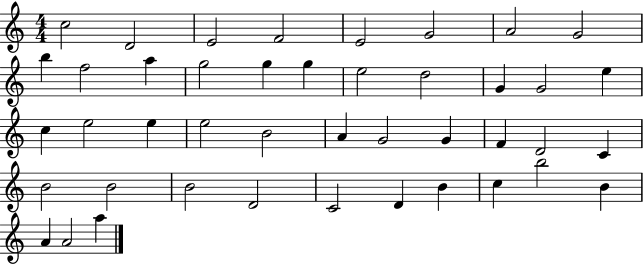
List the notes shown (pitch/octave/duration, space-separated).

C5/h D4/h E4/h F4/h E4/h G4/h A4/h G4/h B5/q F5/h A5/q G5/h G5/q G5/q E5/h D5/h G4/q G4/h E5/q C5/q E5/h E5/q E5/h B4/h A4/q G4/h G4/q F4/q D4/h C4/q B4/h B4/h B4/h D4/h C4/h D4/q B4/q C5/q B5/h B4/q A4/q A4/h A5/q